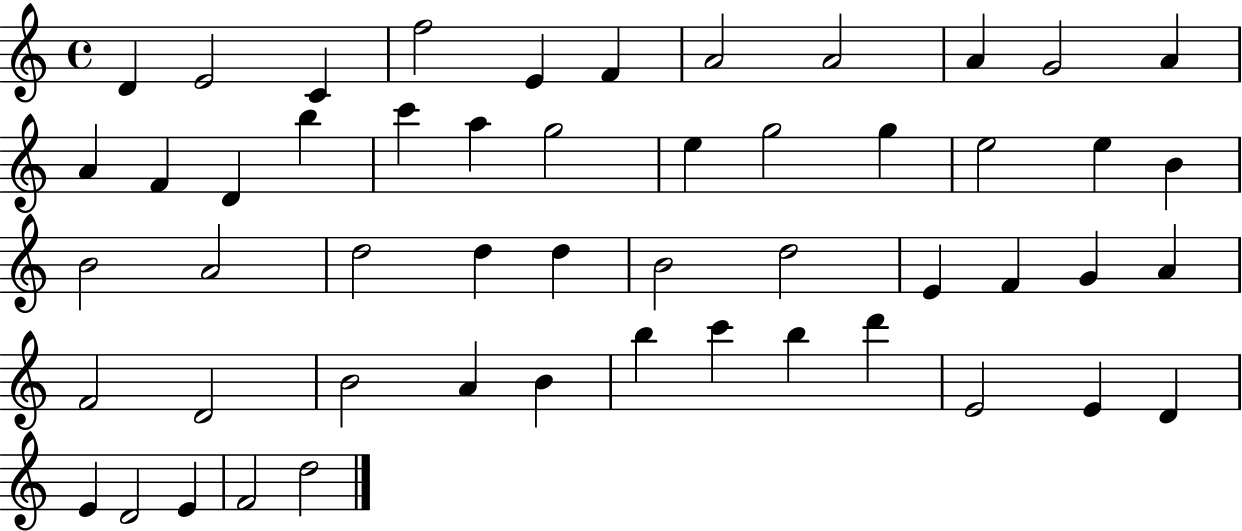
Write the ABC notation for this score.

X:1
T:
M:C
L:1/8
K:C
D2 E4 C2 | f4 E2 F2 | A4 A4 | A2 G4 A2 |
A2 F2 D2 b2 | c'2 a2 g4 | e2 g4 g2 | e4 e2 B2 |
B4 A4 | d4 d2 d2 | B4 d4 | E2 F2 G2 A2 |
F4 D4 | B4 A2 B2 | b2 c'2 b2 d'2 | E4 E2 D2 |
E2 D4 E2 | F4 d4 |]